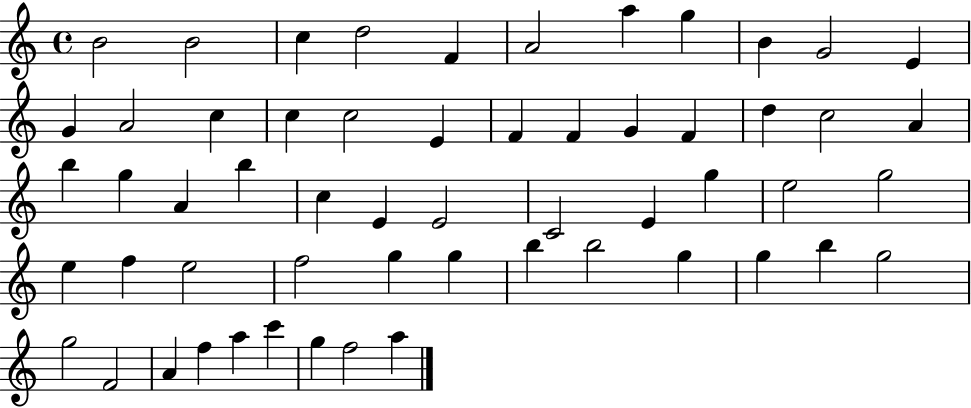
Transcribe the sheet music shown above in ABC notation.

X:1
T:
M:C
L:1/8
K:C
B4 B4 | c2 d4 F2 | A4 a2 g2 | B2 G4 E2 |
G2 A4 c2 | c2 c4 E2 | F2 F2 G2 F2 | d2 c4 A2 |
b2 g2 A2 b2 | c2 E2 E4 | C4 E2 g2 | e4 g4 |
e2 f2 e4 | f4 g2 g2 | b2 b4 g2 | g2 b2 g4 |
g4 F4 | A2 f2 a2 c'2 | g2 f4 a2 |]